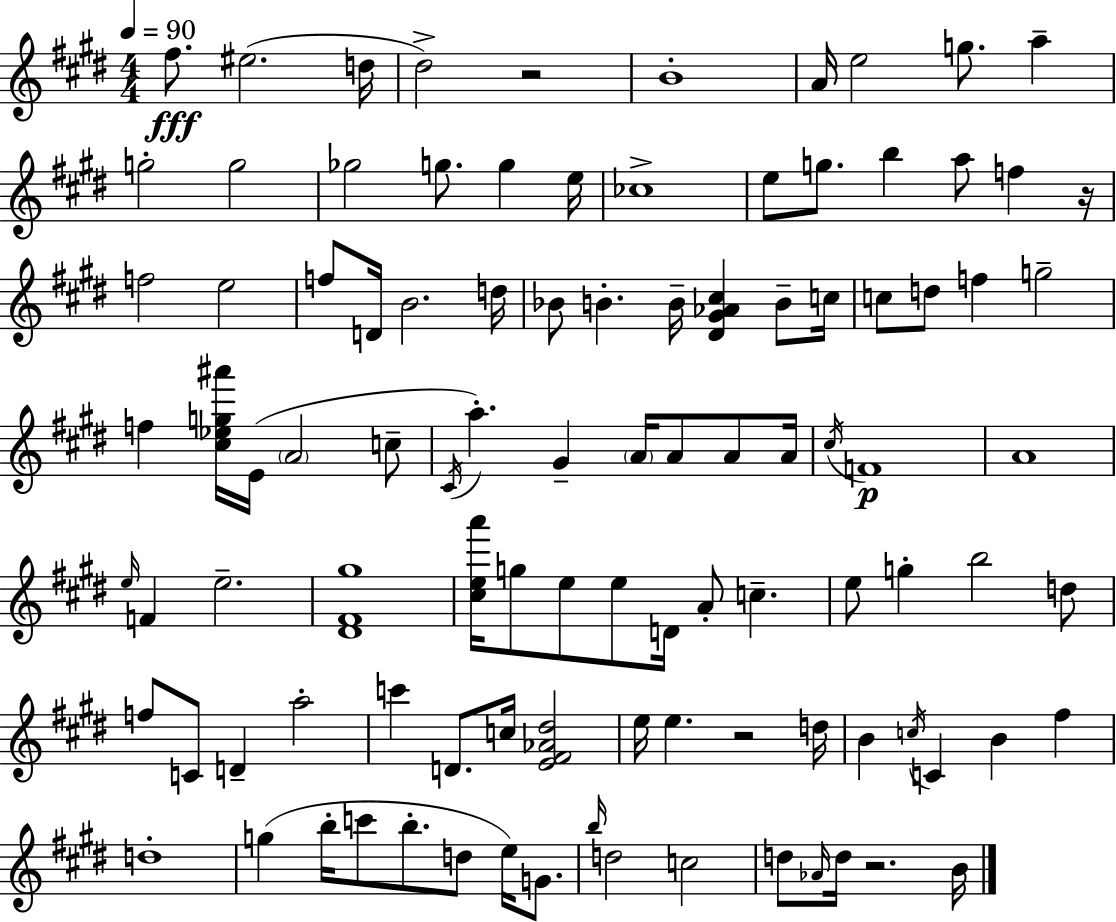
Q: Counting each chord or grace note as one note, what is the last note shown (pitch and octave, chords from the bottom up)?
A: B4